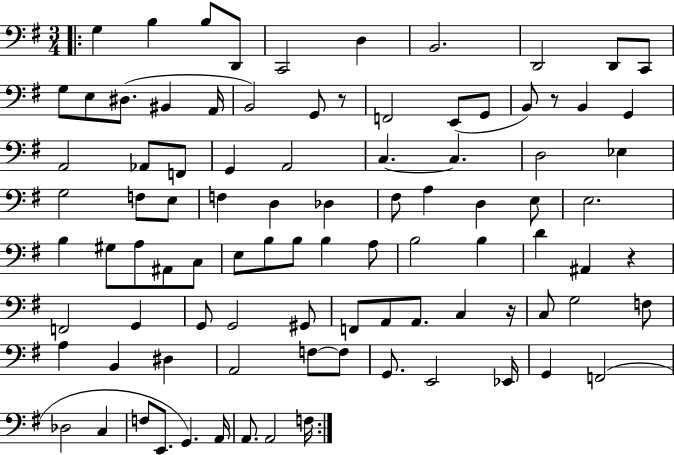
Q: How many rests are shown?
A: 4